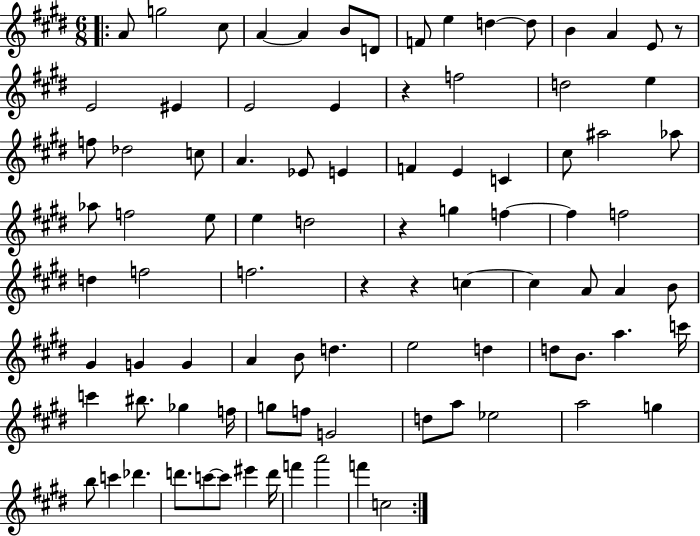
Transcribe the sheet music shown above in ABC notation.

X:1
T:
M:6/8
L:1/8
K:E
|: A =g4 c | A2- A2 B =D | =F e2 =d2- =d | B2 A2 E z |
E4 ^E2 | E4 E2 | z2 =f4 | =d4 e2 |
=f _d4 =c | A3 _E =E2 | =F2 E2 =C2 | c ^a4 _a |
_a =f4 e | e2 =d4 | z2 =g2 =f2- | =f2 =f4 |
=d2 =f4 | =f6 | z2 z2 =c2- | =c2 A A2 B |
G2 =G2 =G2 | A2 B =d3 | e4 =d2 | =d B3/2 a3 =c'/2 |
=c'2 ^b3/2 _g2 =f/2 | =g =f =G4 | =d a _e4 | a4 =g2 |
b =c'2 _d'3 | =d'3/2 =c'- =c' ^e'2 =d'/2 | =f'2 a'4 | =f'2 =c4 :|